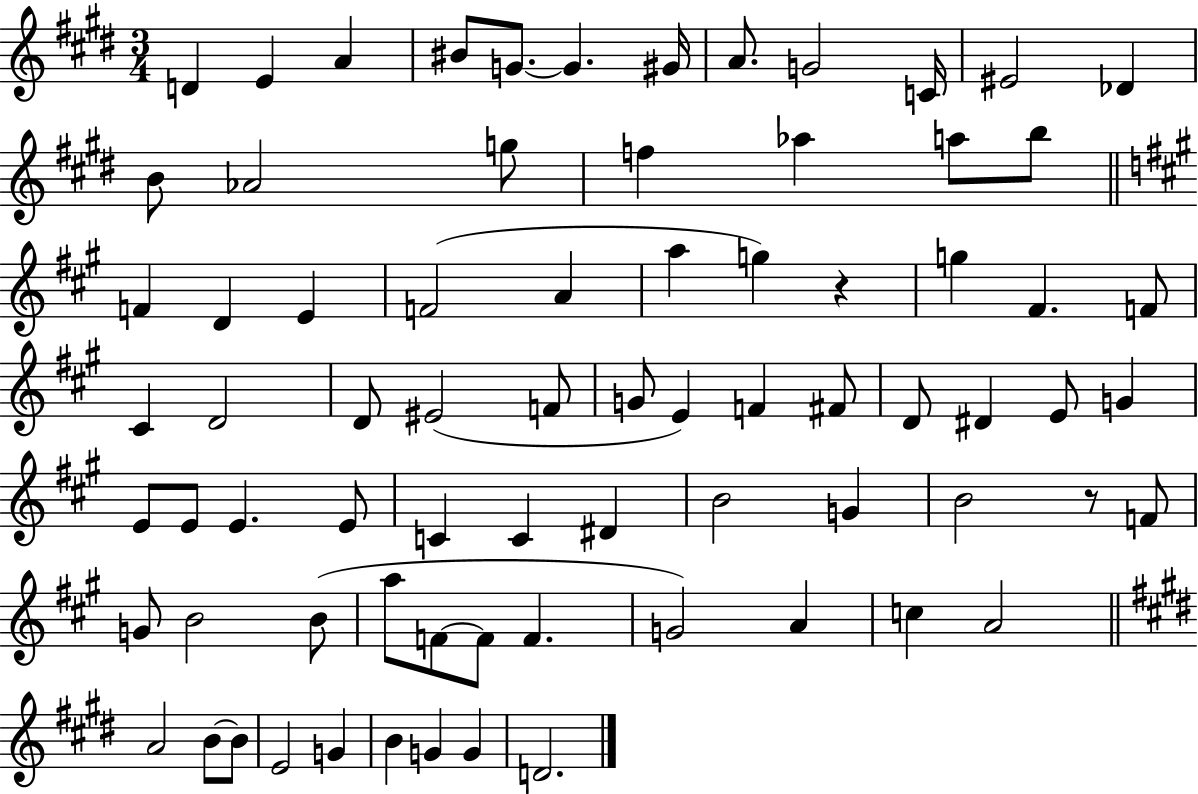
D4/q E4/q A4/q B#4/e G4/e. G4/q. G#4/s A4/e. G4/h C4/s E#4/h Db4/q B4/e Ab4/h G5/e F5/q Ab5/q A5/e B5/e F4/q D4/q E4/q F4/h A4/q A5/q G5/q R/q G5/q F#4/q. F4/e C#4/q D4/h D4/e E#4/h F4/e G4/e E4/q F4/q F#4/e D4/e D#4/q E4/e G4/q E4/e E4/e E4/q. E4/e C4/q C4/q D#4/q B4/h G4/q B4/h R/e F4/e G4/e B4/h B4/e A5/e F4/e F4/e F4/q. G4/h A4/q C5/q A4/h A4/h B4/e B4/e E4/h G4/q B4/q G4/q G4/q D4/h.